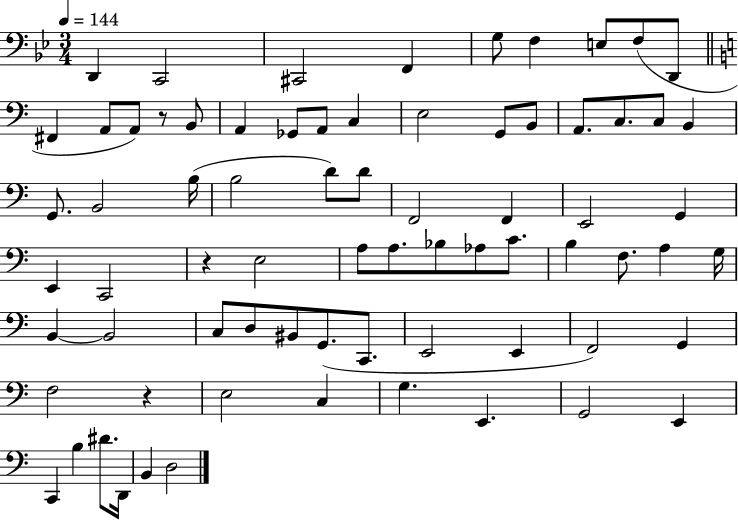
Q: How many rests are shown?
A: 3